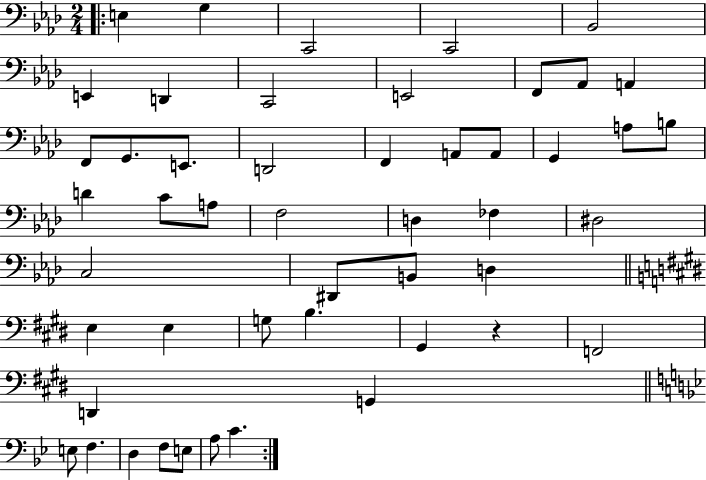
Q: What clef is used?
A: bass